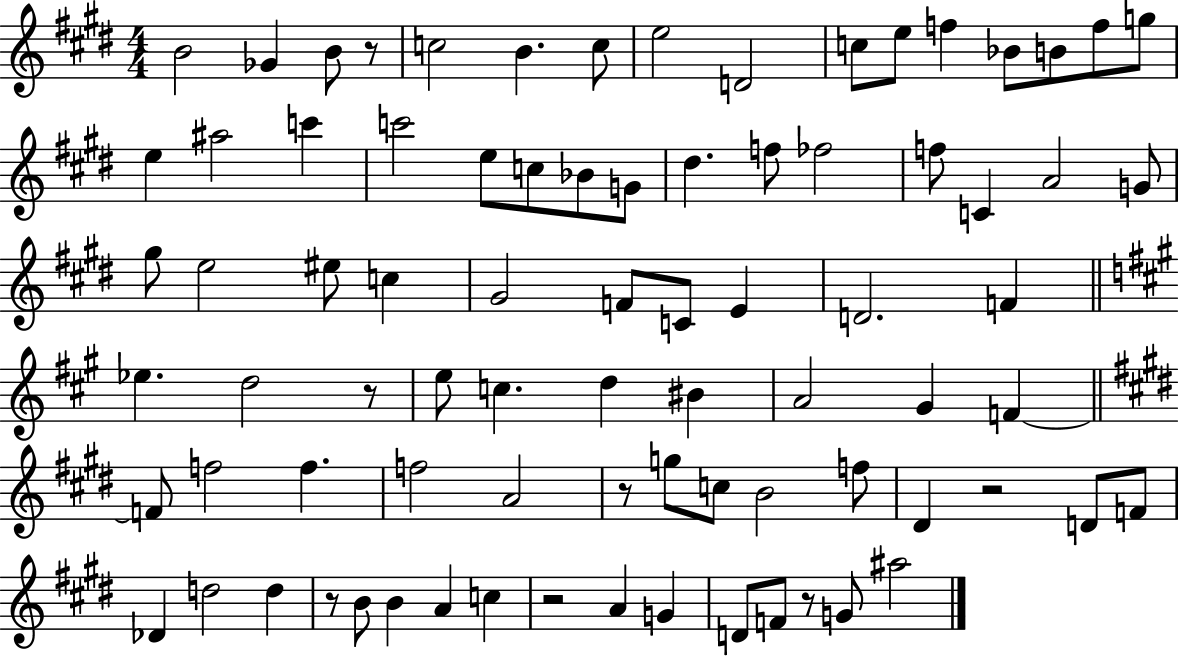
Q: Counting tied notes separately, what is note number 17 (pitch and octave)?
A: A#5